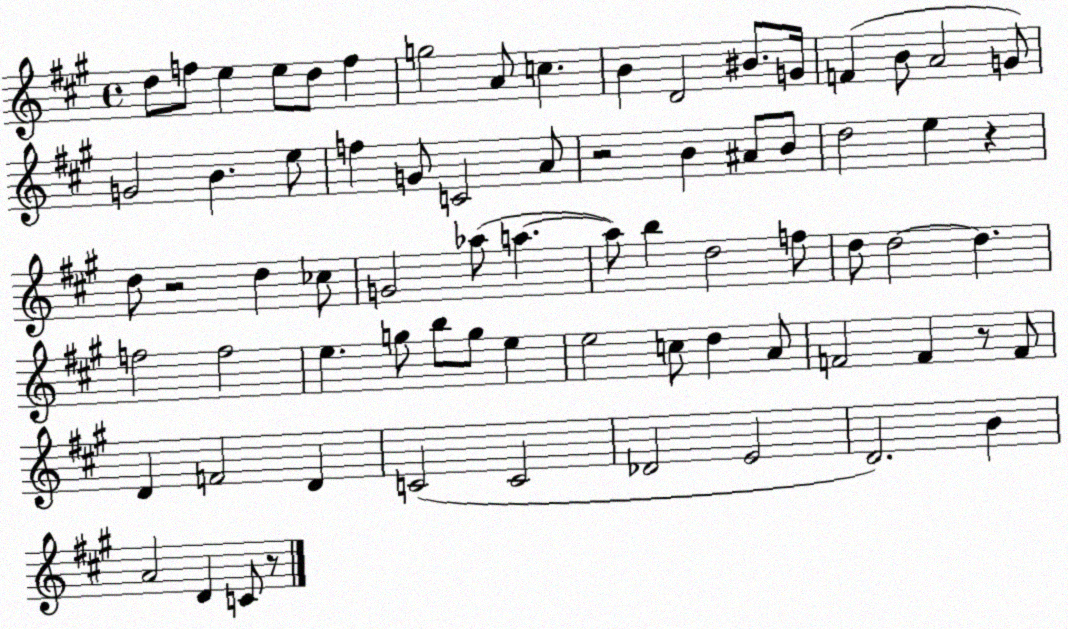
X:1
T:
M:C
L:1/8
K:A
d =f e2 e d =f2 | =g4 A =c3 | B2 D4 ^B3/2 =G/2 | (=F2 B A4 =G) |
=G4 B3 e | =f2 =G =C4 A | z4 B2 ^A B | d4 e2 z2 |
d z4 d2 _c | =G4 (_a =a3- | a) b2 d4 =f | d d4- d3 |
=f4 =f4 | e3 =g b =g e2 | e4 =c d2 A | =F4 =F2 z =F |
D2 =F4 D2 | (=C4 =C4 | _D4 E4 | D6) B2 |
A4 D2 =C z |]